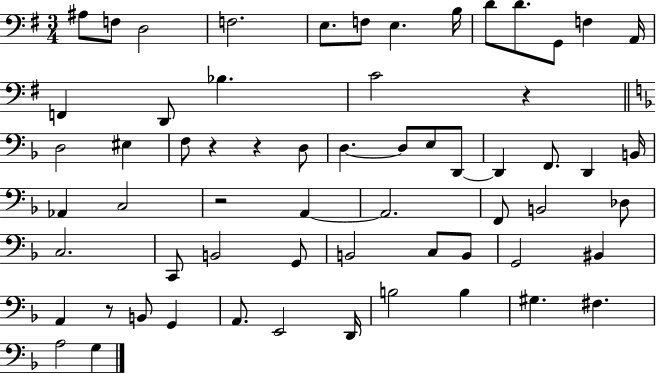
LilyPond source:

{
  \clef bass
  \numericTimeSignature
  \time 3/4
  \key g \major
  ais8 f8 d2 | f2. | e8. f8 e4. b16 | d'8 d'8. g,8 f4 a,16 | \break f,4 d,8 bes4. | c'2 r4 | \bar "||" \break \key d \minor d2 eis4 | f8 r4 r4 d8 | d4.~ d8 e8 d,8~ | d,4 f,8. d,4 b,16 | \break aes,4 c2 | r2 a,4~ | a,2. | f,8 b,2 des8 | \break c2. | c,8 b,2 g,8 | b,2 c8 b,8 | g,2 bis,4 | \break a,4 r8 b,8 g,4 | a,8. e,2 d,16 | b2 b4 | gis4. fis4. | \break a2 g4 | \bar "|."
}